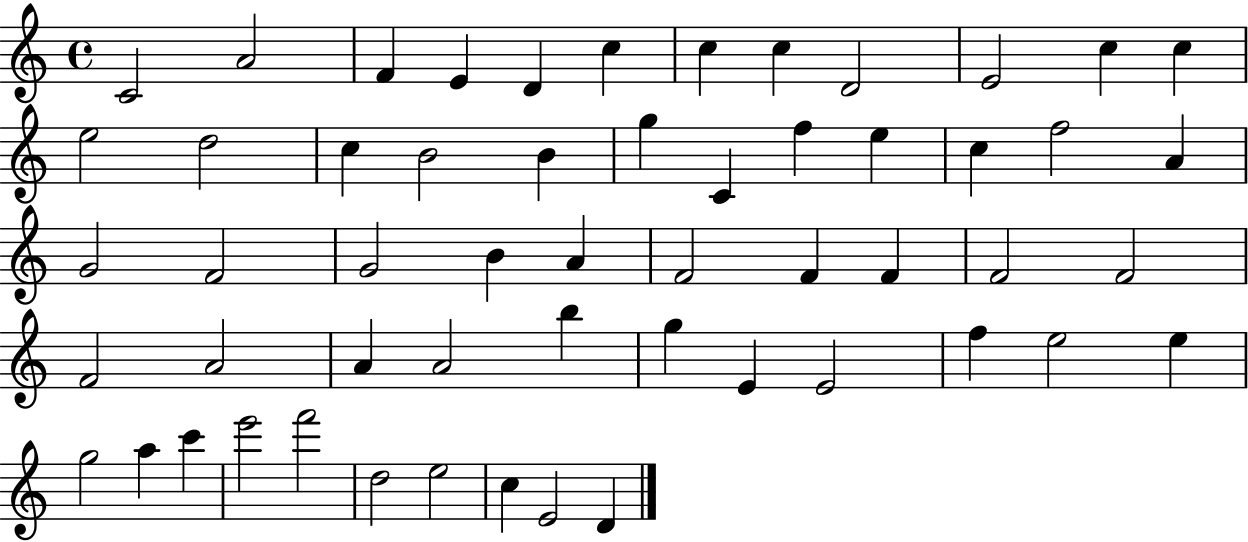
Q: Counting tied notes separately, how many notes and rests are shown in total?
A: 55